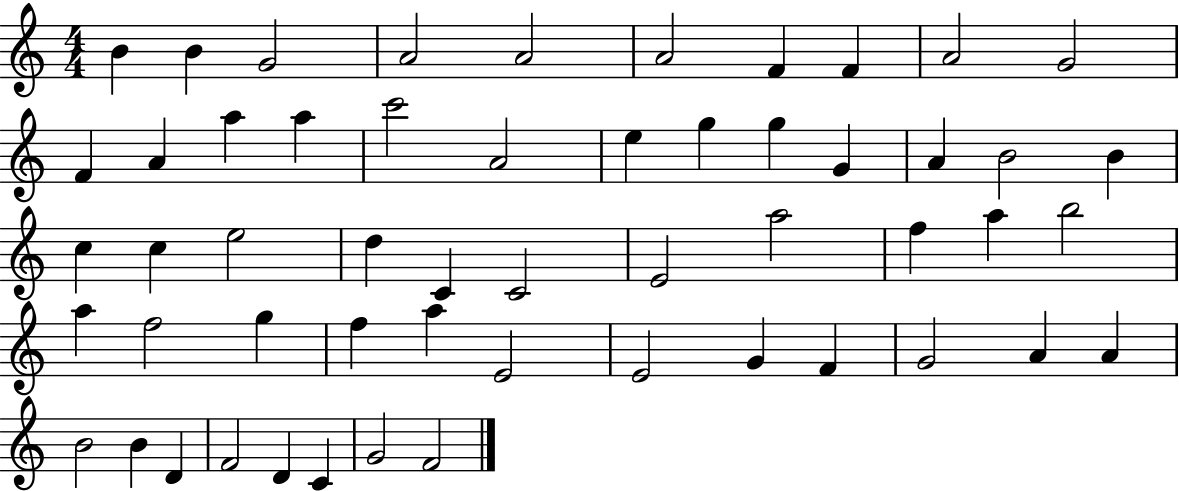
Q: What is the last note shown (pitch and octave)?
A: F4